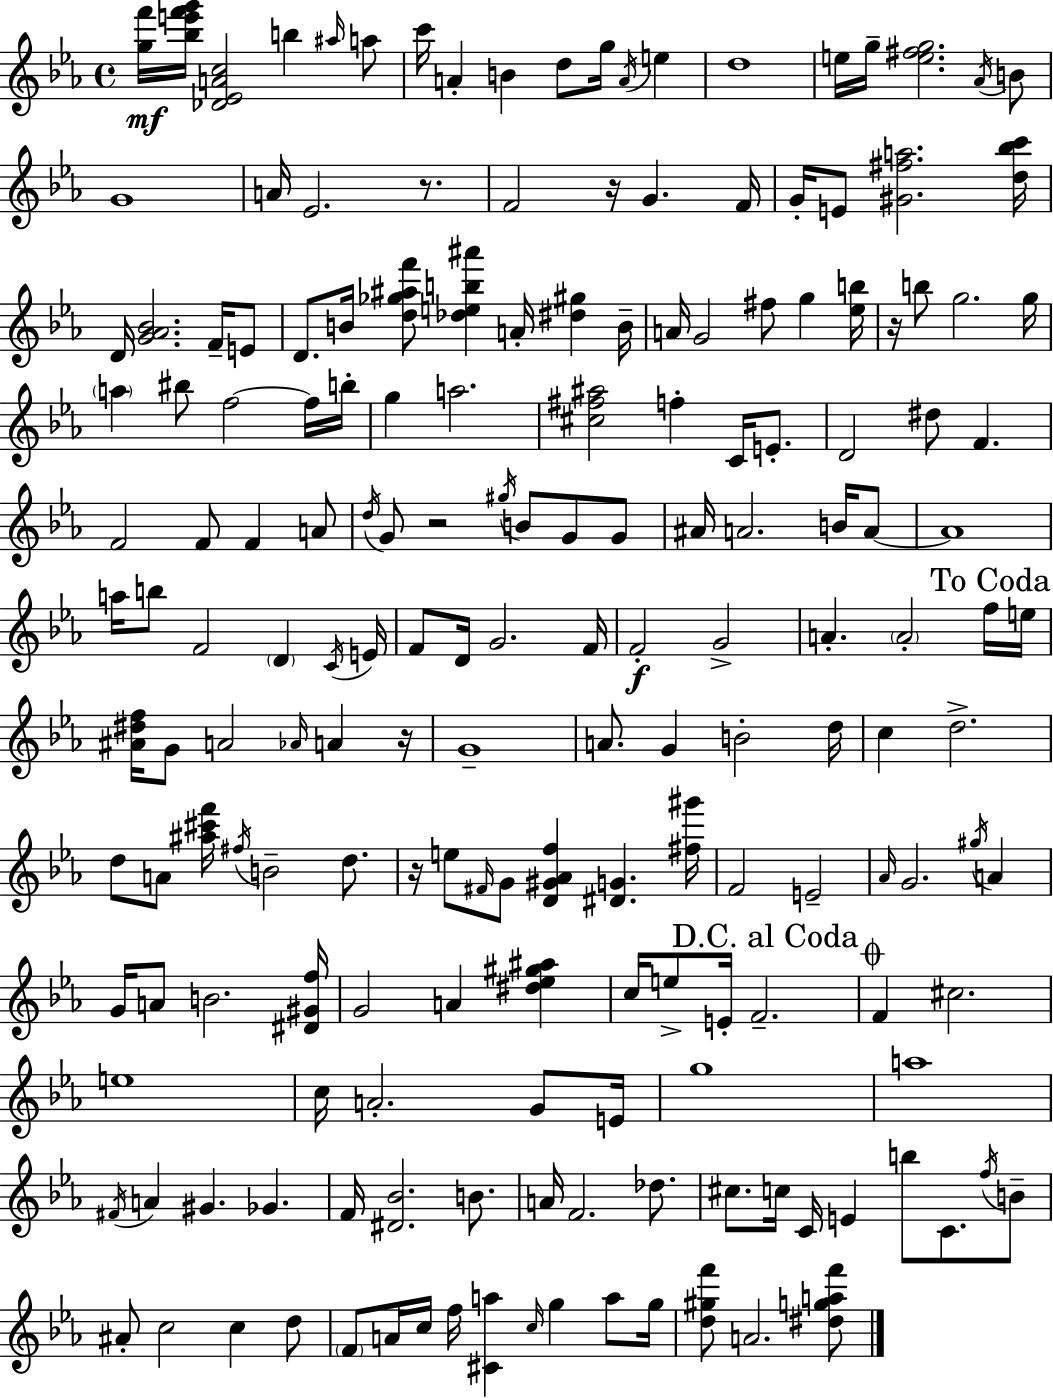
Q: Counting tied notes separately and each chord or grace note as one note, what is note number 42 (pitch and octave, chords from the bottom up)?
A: G4